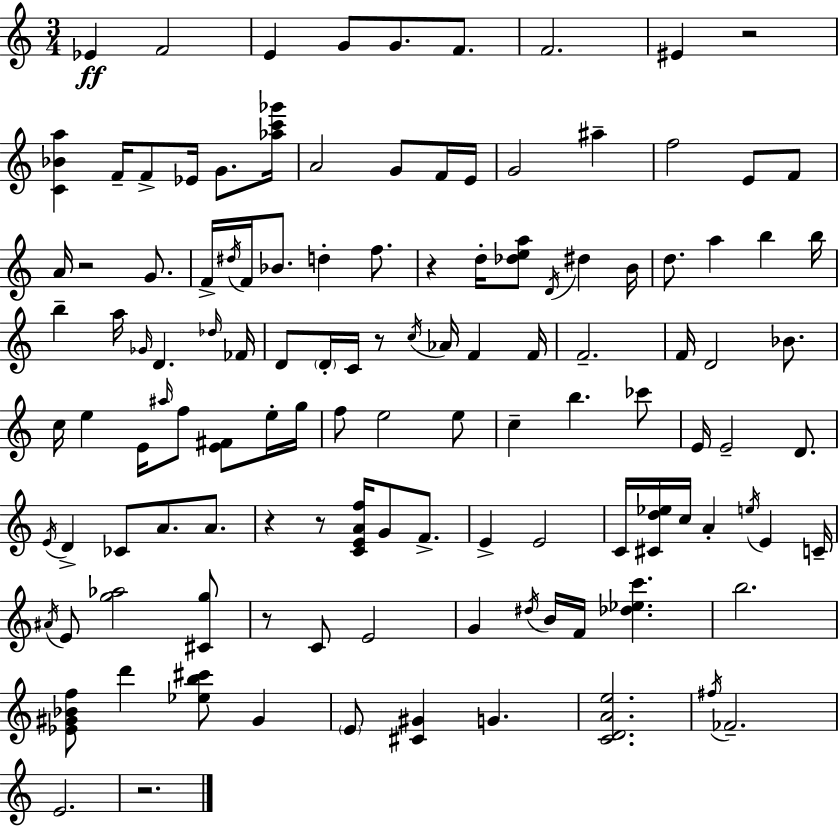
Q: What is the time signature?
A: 3/4